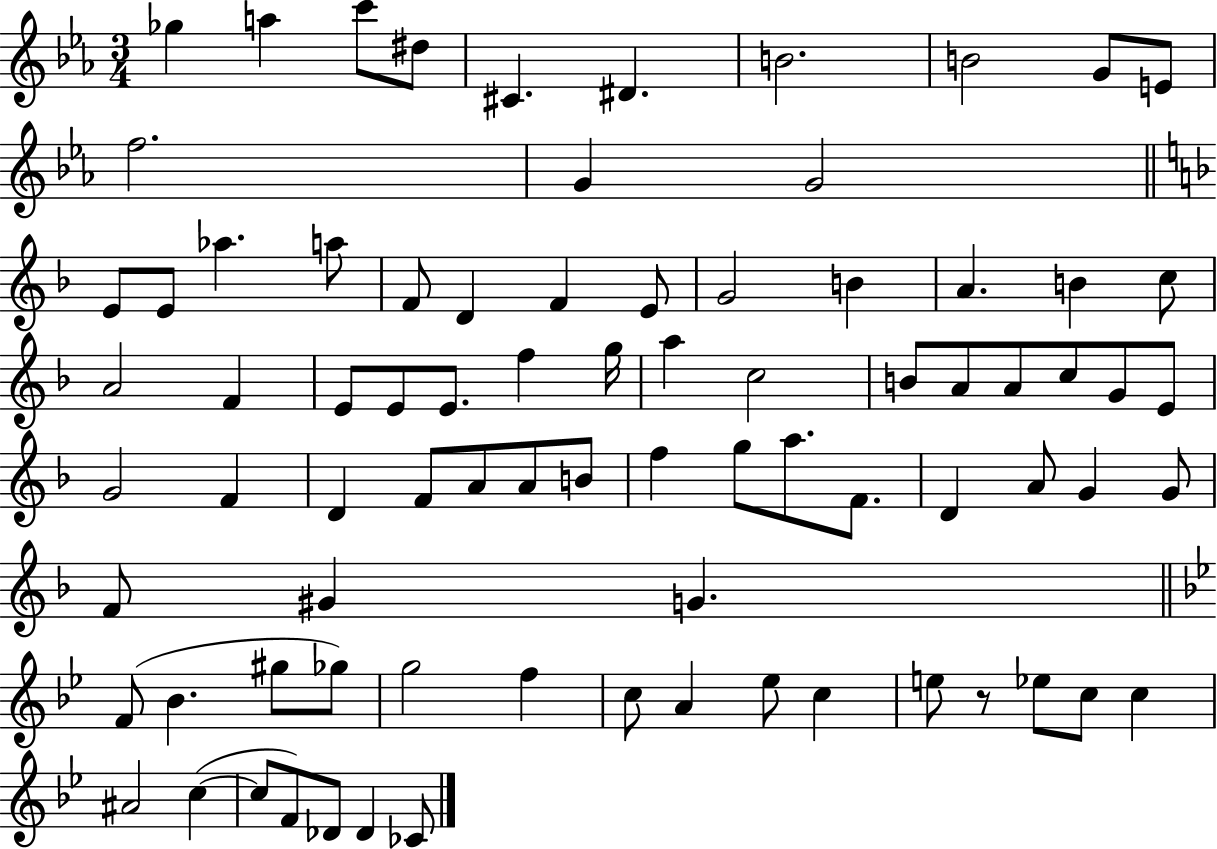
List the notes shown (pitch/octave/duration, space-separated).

Gb5/q A5/q C6/e D#5/e C#4/q. D#4/q. B4/h. B4/h G4/e E4/e F5/h. G4/q G4/h E4/e E4/e Ab5/q. A5/e F4/e D4/q F4/q E4/e G4/h B4/q A4/q. B4/q C5/e A4/h F4/q E4/e E4/e E4/e. F5/q G5/s A5/q C5/h B4/e A4/e A4/e C5/e G4/e E4/e G4/h F4/q D4/q F4/e A4/e A4/e B4/e F5/q G5/e A5/e. F4/e. D4/q A4/e G4/q G4/e F4/e G#4/q G4/q. F4/e Bb4/q. G#5/e Gb5/e G5/h F5/q C5/e A4/q Eb5/e C5/q E5/e R/e Eb5/e C5/e C5/q A#4/h C5/q C5/e F4/e Db4/e Db4/q Cb4/e